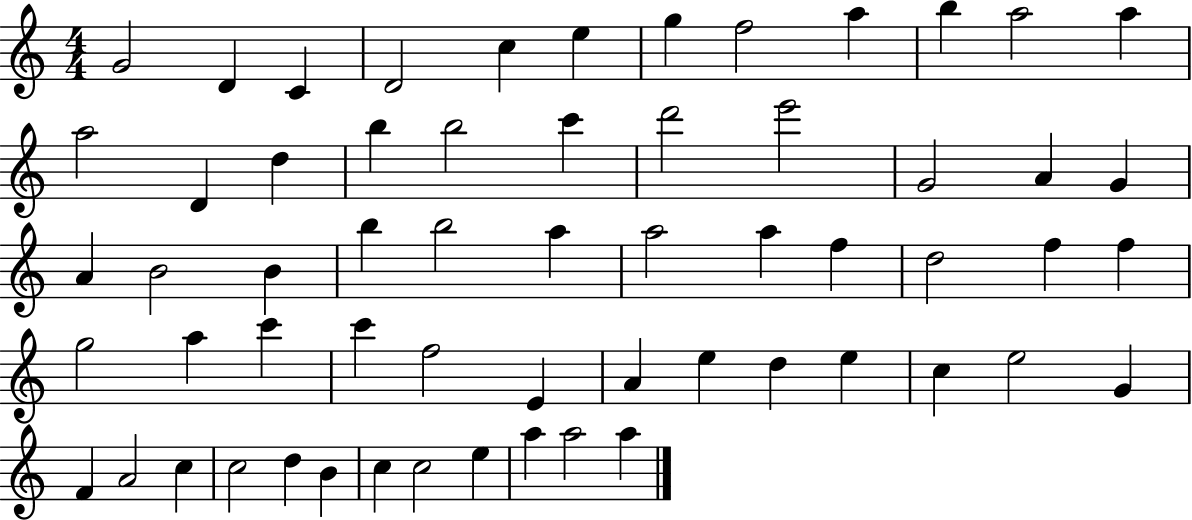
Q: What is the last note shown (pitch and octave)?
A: A5